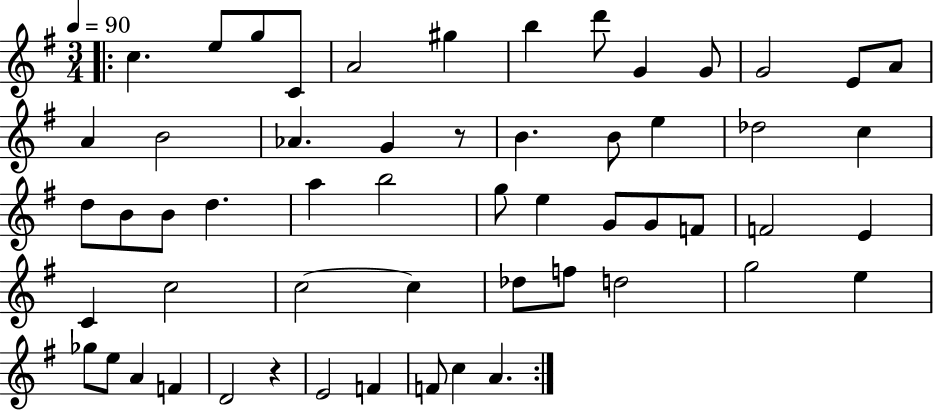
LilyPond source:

{
  \clef treble
  \numericTimeSignature
  \time 3/4
  \key g \major
  \tempo 4 = 90
  \repeat volta 2 { \bar ".|:" c''4. e''8 g''8 c'8 | a'2 gis''4 | b''4 d'''8 g'4 g'8 | g'2 e'8 a'8 | \break a'4 b'2 | aes'4. g'4 r8 | b'4. b'8 e''4 | des''2 c''4 | \break d''8 b'8 b'8 d''4. | a''4 b''2 | g''8 e''4 g'8 g'8 f'8 | f'2 e'4 | \break c'4 c''2 | c''2~ c''4 | des''8 f''8 d''2 | g''2 e''4 | \break ges''8 e''8 a'4 f'4 | d'2 r4 | e'2 f'4 | f'8 c''4 a'4. | \break }
}